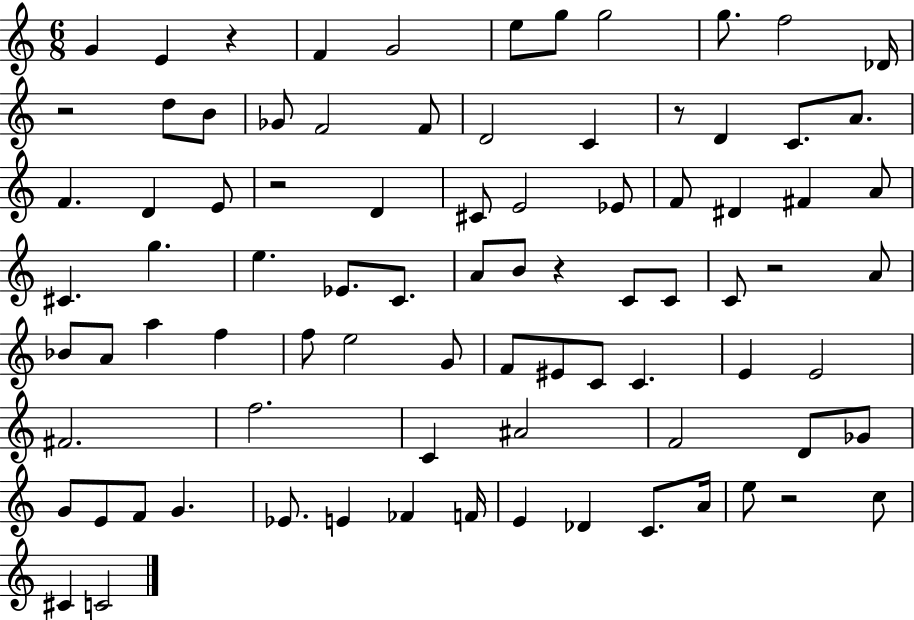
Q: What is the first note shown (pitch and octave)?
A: G4